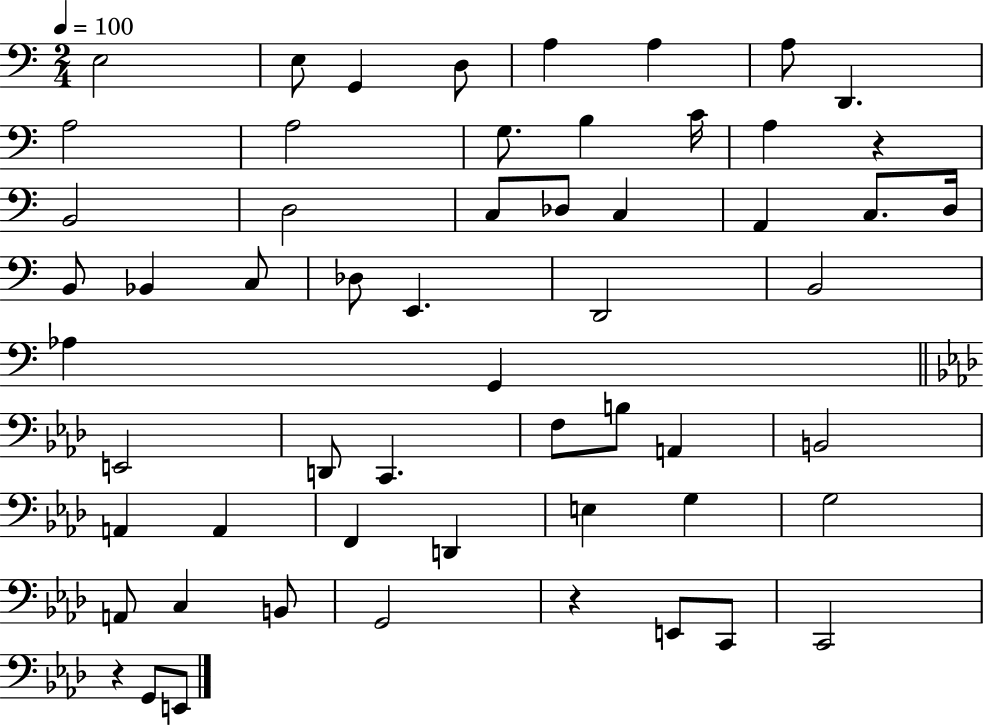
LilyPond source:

{
  \clef bass
  \numericTimeSignature
  \time 2/4
  \key c \major
  \tempo 4 = 100
  e2 | e8 g,4 d8 | a4 a4 | a8 d,4. | \break a2 | a2 | g8. b4 c'16 | a4 r4 | \break b,2 | d2 | c8 des8 c4 | a,4 c8. d16 | \break b,8 bes,4 c8 | des8 e,4. | d,2 | b,2 | \break aes4 g,4 | \bar "||" \break \key aes \major e,2 | d,8 c,4. | f8 b8 a,4 | b,2 | \break a,4 a,4 | f,4 d,4 | e4 g4 | g2 | \break a,8 c4 b,8 | g,2 | r4 e,8 c,8 | c,2 | \break r4 g,8 e,8 | \bar "|."
}